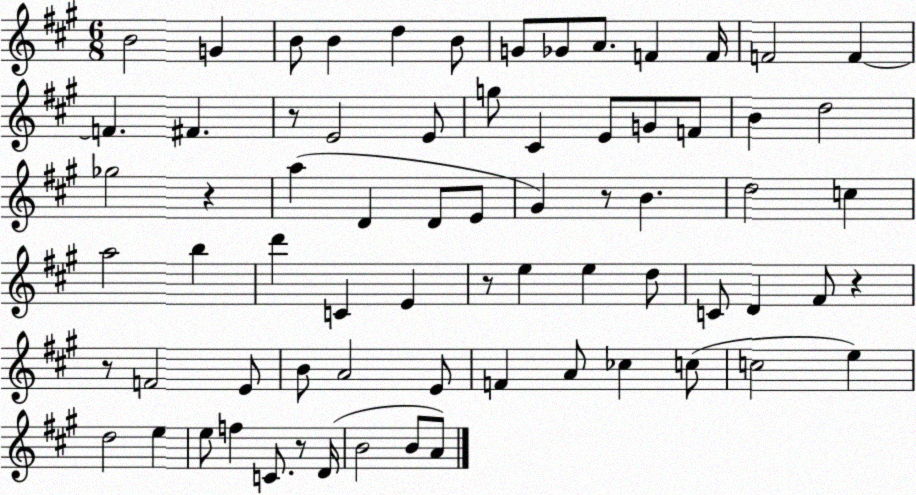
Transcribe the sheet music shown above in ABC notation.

X:1
T:
M:6/8
L:1/8
K:A
B4 =G2 | B B2 d2 B | =G _G A3/2 =F2 =F/2 | =F4 =F2- |
=F3 ^F3 | z E4 E | =g C2 E =G =F | B2 d4 |
_g4 z2 | (a2 D2 D E | G2) z B3 | d4 =c2 |
a4 b2 | d'2 =C2 E2 | z e2 e2 d | =C D2 F z2 |
z =F4 E | B A4 E | =F2 A _c2 (=c | =c4 e2) |
d4 e2 | e =f2 =C3/2 z (D/2 | B4 B A) |]